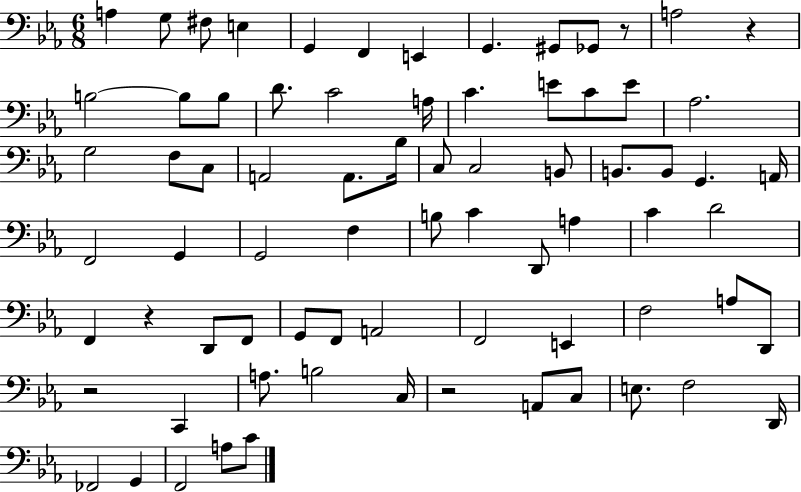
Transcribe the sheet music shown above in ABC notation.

X:1
T:
M:6/8
L:1/8
K:Eb clef=bass
=A,2 G, ^F, =E,2 | G,,2 F,,2 =E,,2 | G,,3 ^G,, _G,, z | =A,4 z2 |
=B,4- =B, =B, | D3/2 C4 =A,/2 | C3 =E C =E | A,6 |
G,4 F, C, | =A,,4 =A,,3/2 B,/2 | C, C,4 =B,, | =B,,3/2 =B,, G,,3 =A,,/2 |
F,,4 G,,2 | G,,4 F,2 | =B, C2 D,, =A,2 | C2 D4 |
F,,2 z2 D,, F,, | G,, F,, =A,,4 | F,,4 =E,,2 | F,4 =A, D,, |
z4 C,,2 | =A,3/2 =B,4 C,/2 | z4 =A,, C, | =E,3/2 F,4 D,,/2 |
_F,,4 G,,2 | F,,4 =A, C |]